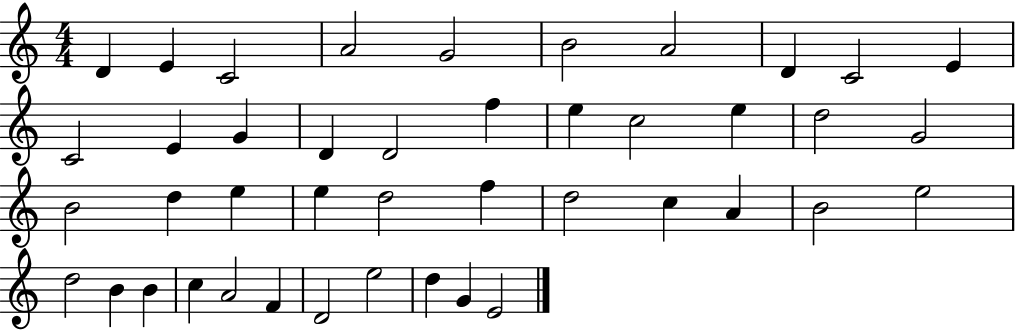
{
  \clef treble
  \numericTimeSignature
  \time 4/4
  \key c \major
  d'4 e'4 c'2 | a'2 g'2 | b'2 a'2 | d'4 c'2 e'4 | \break c'2 e'4 g'4 | d'4 d'2 f''4 | e''4 c''2 e''4 | d''2 g'2 | \break b'2 d''4 e''4 | e''4 d''2 f''4 | d''2 c''4 a'4 | b'2 e''2 | \break d''2 b'4 b'4 | c''4 a'2 f'4 | d'2 e''2 | d''4 g'4 e'2 | \break \bar "|."
}